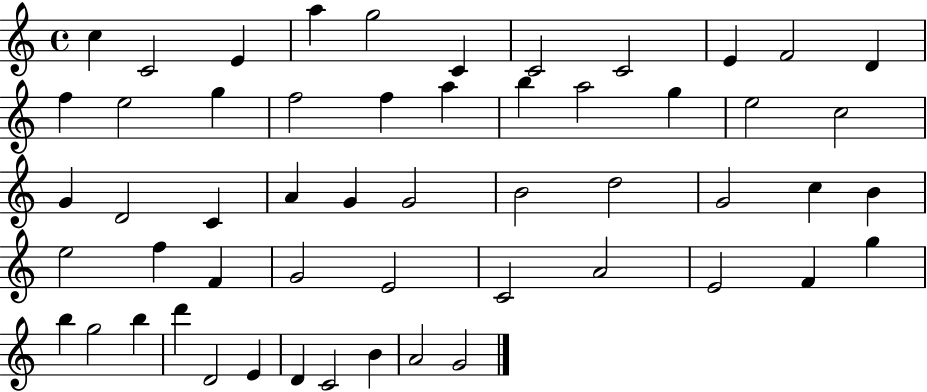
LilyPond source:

{
  \clef treble
  \time 4/4
  \defaultTimeSignature
  \key c \major
  c''4 c'2 e'4 | a''4 g''2 c'4 | c'2 c'2 | e'4 f'2 d'4 | \break f''4 e''2 g''4 | f''2 f''4 a''4 | b''4 a''2 g''4 | e''2 c''2 | \break g'4 d'2 c'4 | a'4 g'4 g'2 | b'2 d''2 | g'2 c''4 b'4 | \break e''2 f''4 f'4 | g'2 e'2 | c'2 a'2 | e'2 f'4 g''4 | \break b''4 g''2 b''4 | d'''4 d'2 e'4 | d'4 c'2 b'4 | a'2 g'2 | \break \bar "|."
}